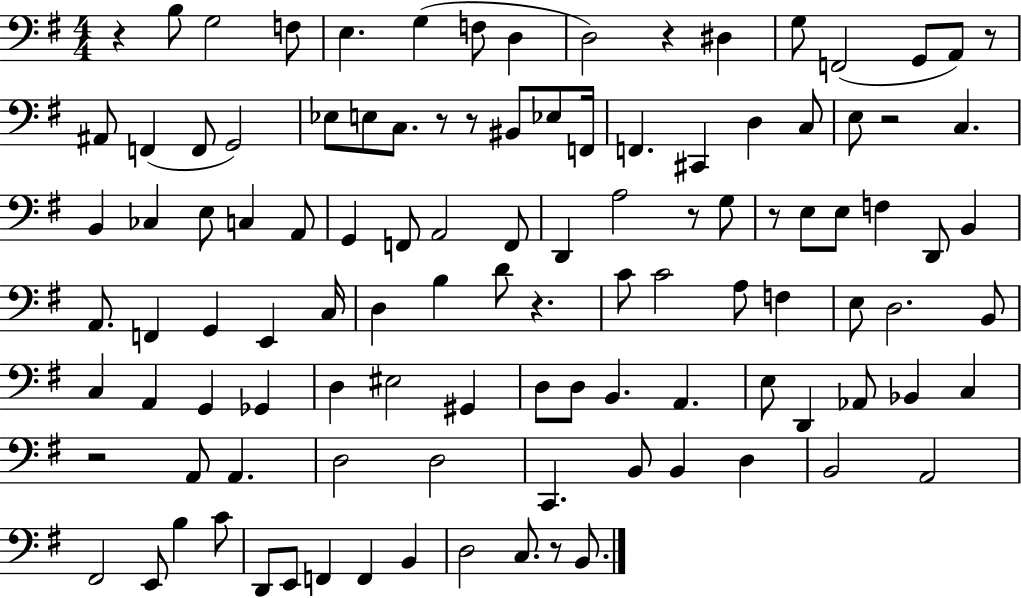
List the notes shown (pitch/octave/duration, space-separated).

R/q B3/e G3/h F3/e E3/q. G3/q F3/e D3/q D3/h R/q D#3/q G3/e F2/h G2/e A2/e R/e A#2/e F2/q F2/e G2/h Eb3/e E3/e C3/e. R/e R/e B#2/e Eb3/e F2/s F2/q. C#2/q D3/q C3/e E3/e R/h C3/q. B2/q Cb3/q E3/e C3/q A2/e G2/q F2/e A2/h F2/e D2/q A3/h R/e G3/e R/e E3/e E3/e F3/q D2/e B2/q A2/e. F2/q G2/q E2/q C3/s D3/q B3/q D4/e R/q. C4/e C4/h A3/e F3/q E3/e D3/h. B2/e C3/q A2/q G2/q Gb2/q D3/q E#3/h G#2/q D3/e D3/e B2/q. A2/q. E3/e D2/q Ab2/e Bb2/q C3/q R/h A2/e A2/q. D3/h D3/h C2/q. B2/e B2/q D3/q B2/h A2/h F#2/h E2/e B3/q C4/e D2/e E2/e F2/q F2/q B2/q D3/h C3/e. R/e B2/e.